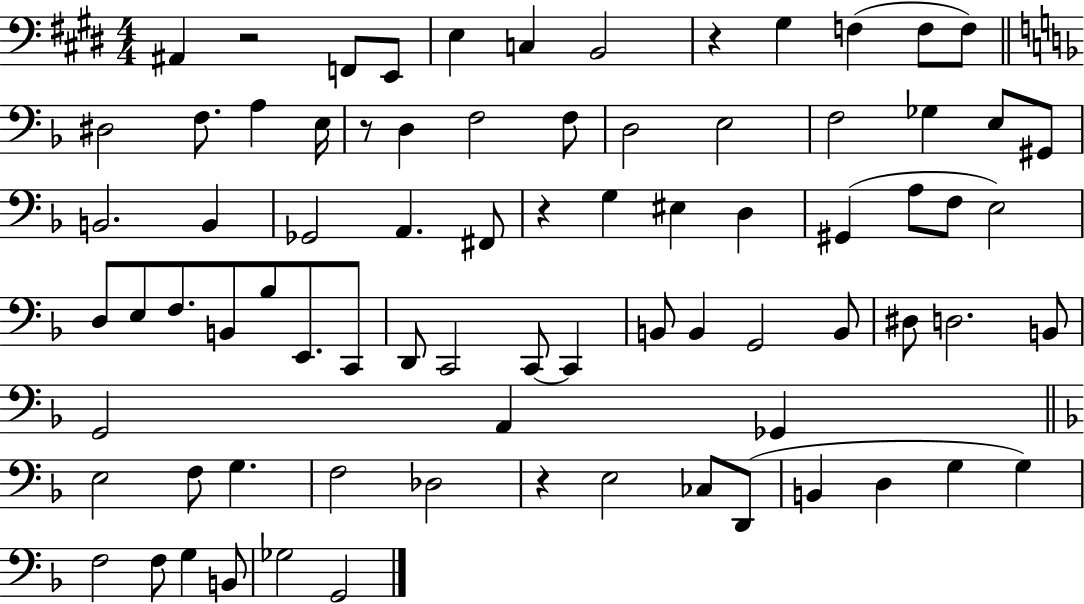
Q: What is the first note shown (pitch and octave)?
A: A#2